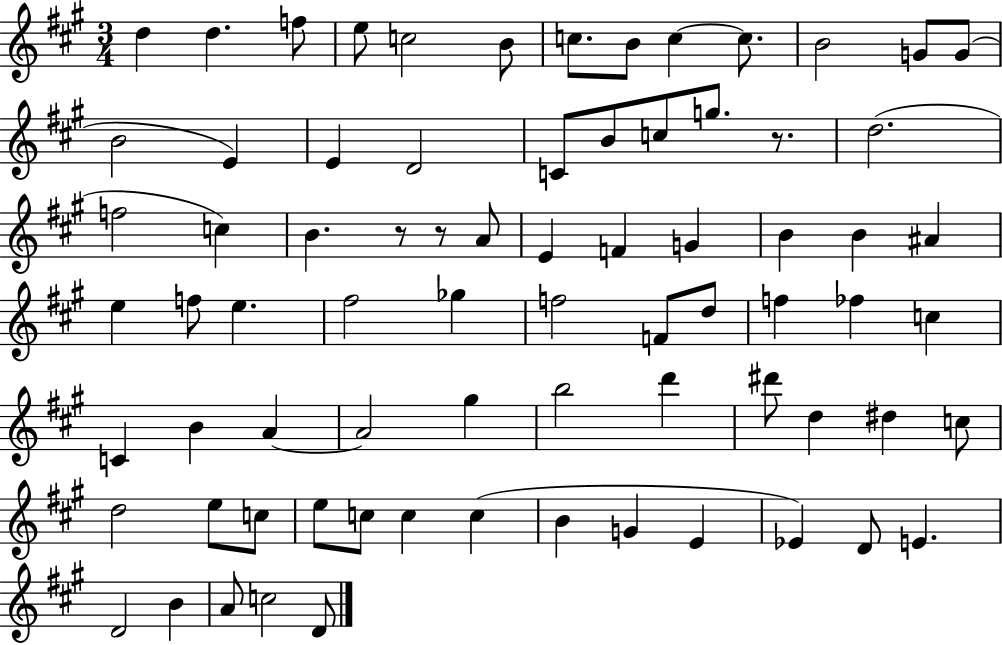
{
  \clef treble
  \numericTimeSignature
  \time 3/4
  \key a \major
  d''4 d''4. f''8 | e''8 c''2 b'8 | c''8. b'8 c''4~ c''8. | b'2 g'8 g'8( | \break b'2 e'4) | e'4 d'2 | c'8 b'8 c''8 g''8. r8. | d''2.( | \break f''2 c''4) | b'4. r8 r8 a'8 | e'4 f'4 g'4 | b'4 b'4 ais'4 | \break e''4 f''8 e''4. | fis''2 ges''4 | f''2 f'8 d''8 | f''4 fes''4 c''4 | \break c'4 b'4 a'4~ | a'2 gis''4 | b''2 d'''4 | dis'''8 d''4 dis''4 c''8 | \break d''2 e''8 c''8 | e''8 c''8 c''4 c''4( | b'4 g'4 e'4 | ees'4) d'8 e'4. | \break d'2 b'4 | a'8 c''2 d'8 | \bar "|."
}